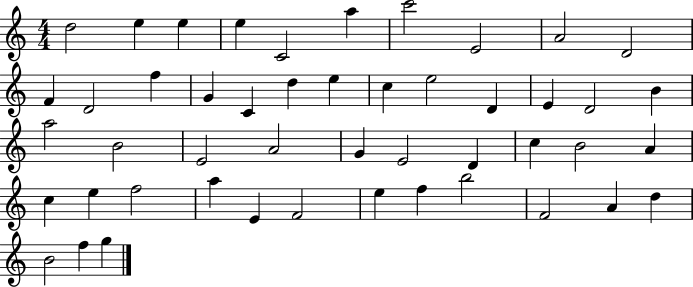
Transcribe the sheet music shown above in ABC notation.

X:1
T:
M:4/4
L:1/8
K:C
d4 e2 e2 | e2 C4 a2 | c'4 E4 | A4 D4 |
F2 D4 f2 | G2 C2 d2 e2 | c2 e4 D2 | E2 D4 B2 |
a4 B4 | E4 A4 | G2 E4 D2 | c2 B4 A2 |
c2 e2 f4 | a2 E2 F4 | e2 f2 b4 | F4 A2 d2 |
B4 f2 g2 |]